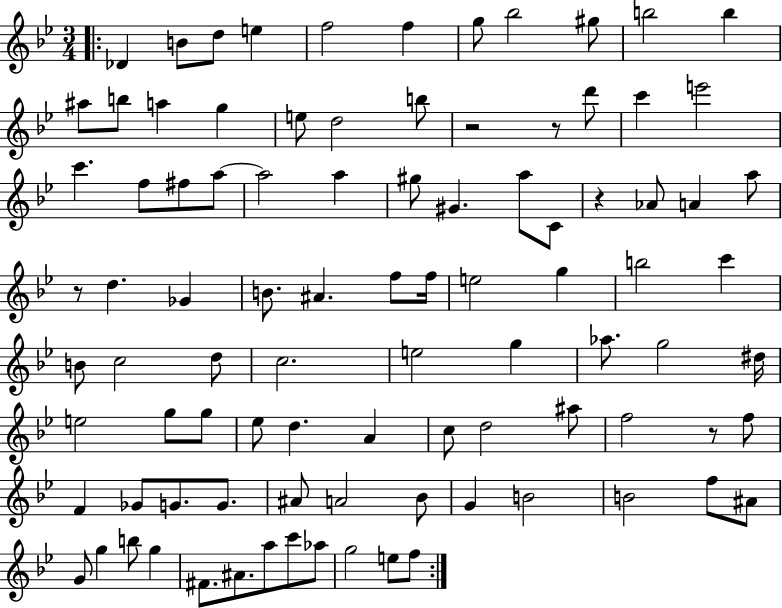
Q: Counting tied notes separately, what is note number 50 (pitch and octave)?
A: G5